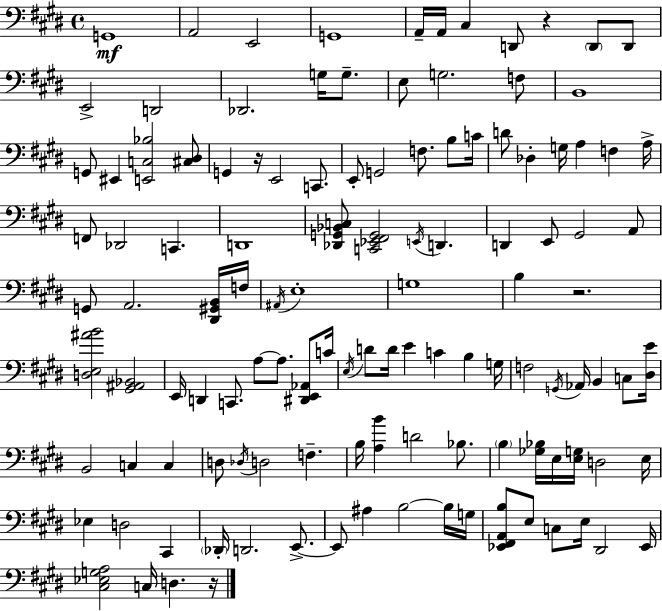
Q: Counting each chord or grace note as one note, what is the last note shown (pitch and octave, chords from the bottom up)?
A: D3